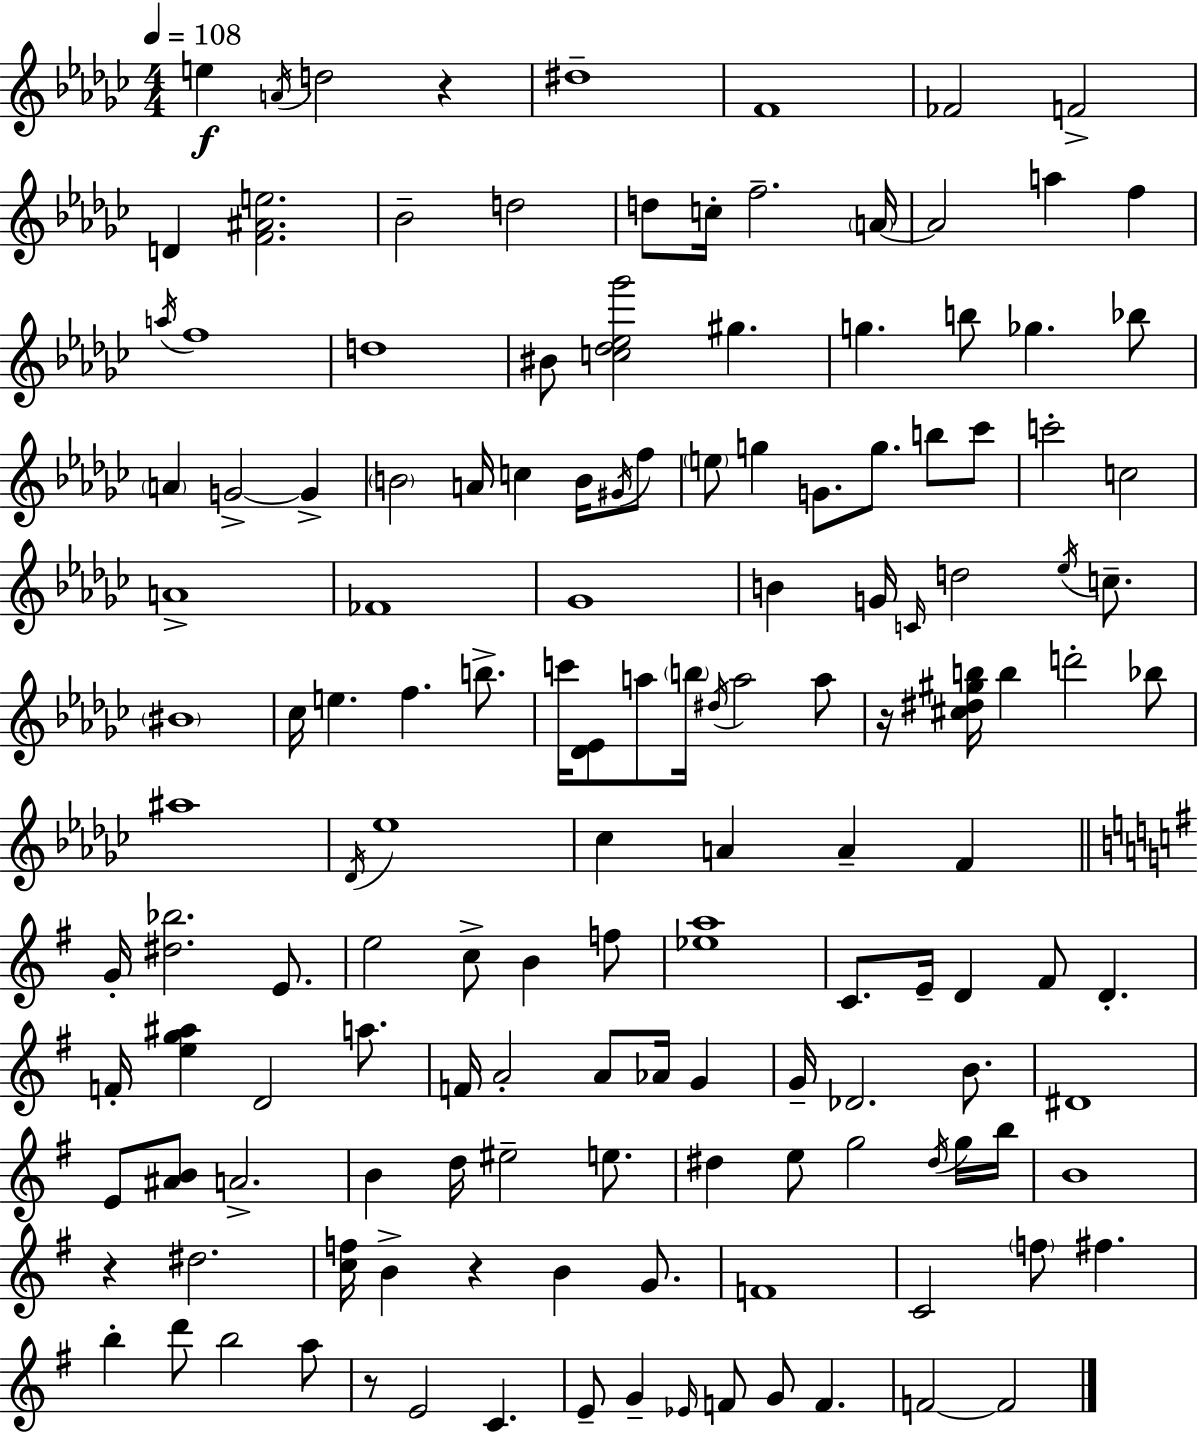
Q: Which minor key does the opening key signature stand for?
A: Eb minor